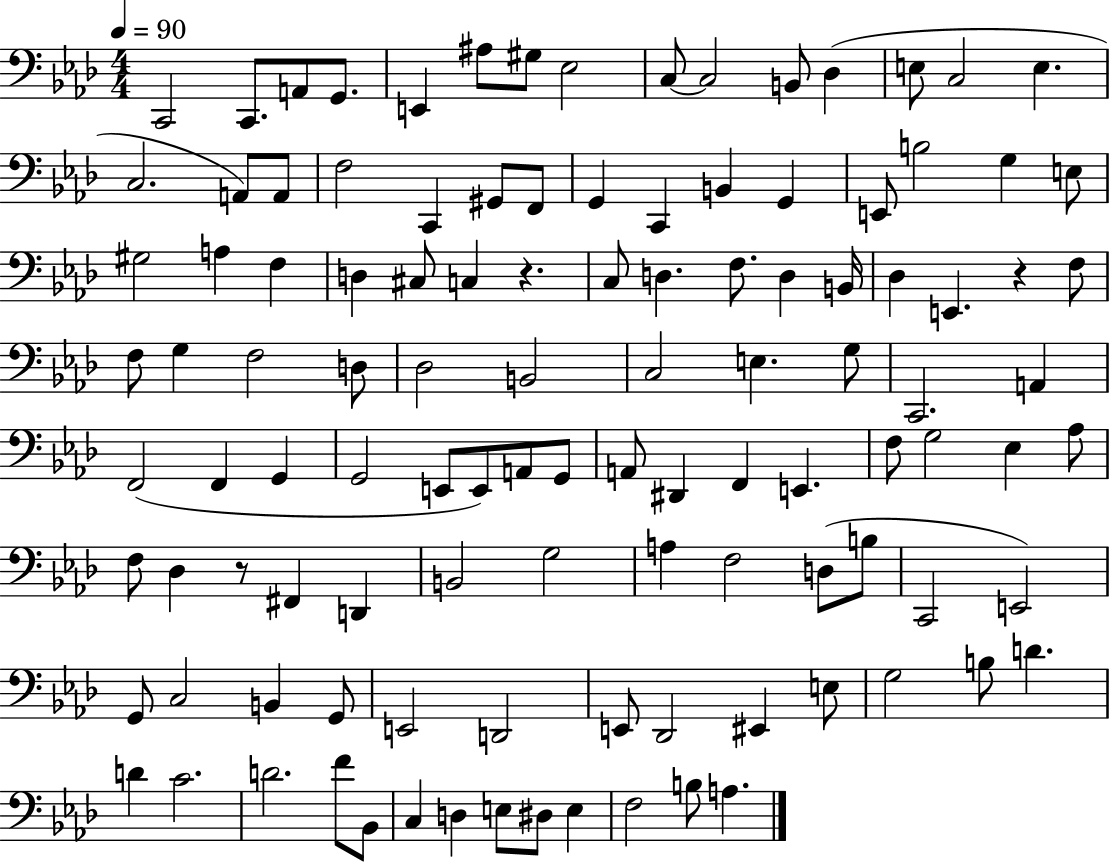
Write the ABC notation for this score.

X:1
T:
M:4/4
L:1/8
Q:1/4=90
K:Ab clef=bass
C,,4 C,,3/2 =A,, G,,3/2 | =E,,2 ^A, ^G, _E,4 | C,- C,4 =B,, (D,2 | =E, C,4 =E,3 |
C,6 =A,,) =A,, | F,4 C,,2 ^G,, F,, | G,,2 C,,2 =B,,2 G,,2 | =E,, =B,4 G,2 =E, |
^G,4 =A,2 F,2 | =D,2 ^C, =C,2 z3 | C, =D,3 F,3/2 =D,2 =B,,/2 | D,2 =E,,3 z2 F, |
F, G,2 F,4 =D, | D,4 =B,,4 | C,4 =E,3 G, | C,,6 =A,,2 |
(F,,4 F,,2 G,,2 | G,,4 =E,, =E,,) =A,, G,, | =A,, ^D,,2 F,,2 =E,,3 | F, G,4 E,2 A, |
F, D,2 z ^F,,2 =D,,2 | =B,,4 G,4 | =A,2 F,4 (=D, =B, | C,,4 =E,,4) |
G,, C,4 =B,,2 G,, | =E,,4 =D,,4 | =E,, D,,4 ^E,,2 =E, | G,4 =B, =D3 |
=D2 C6 | =D6 F B,, | C,2 =D,2 =E, ^D, =E,2 | F,4 =B, =A,3 |]